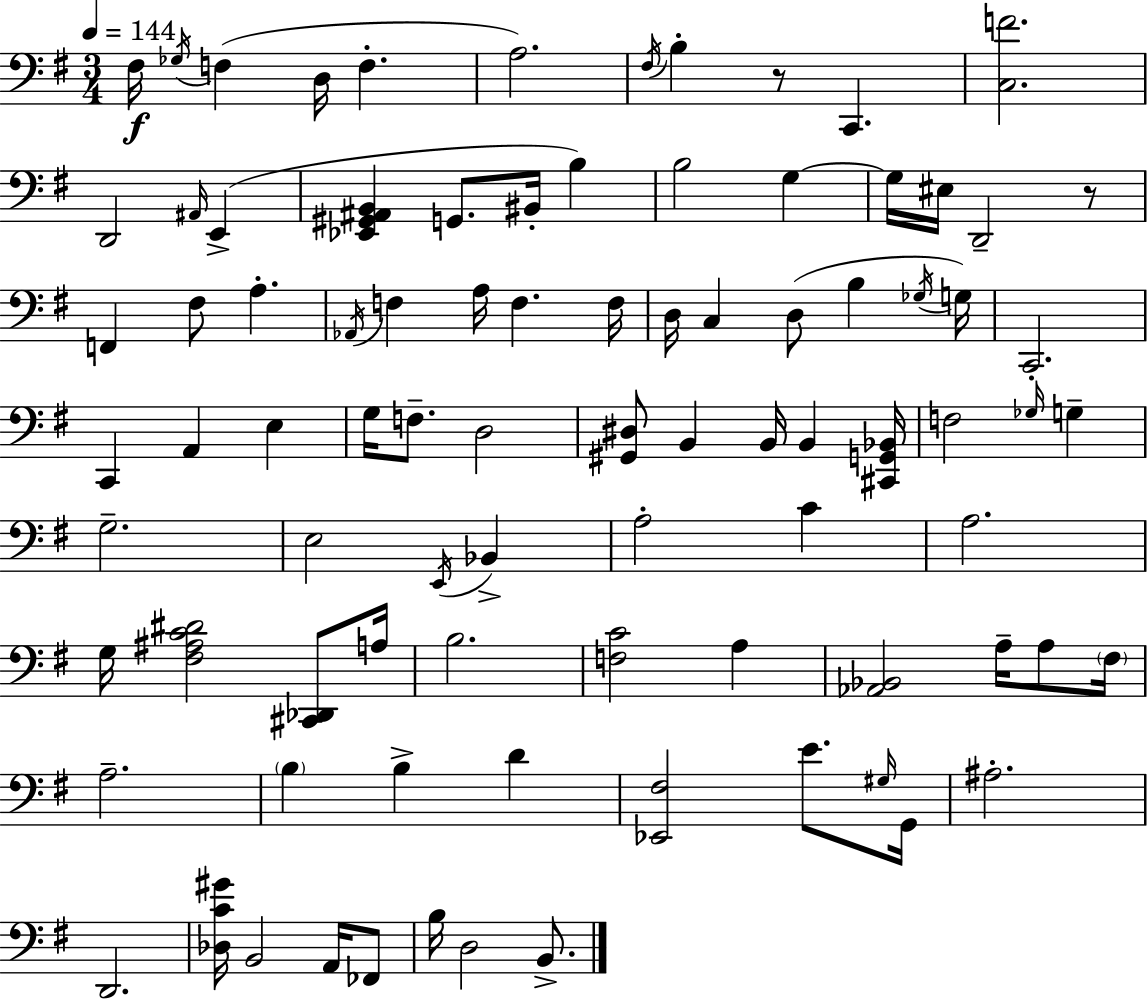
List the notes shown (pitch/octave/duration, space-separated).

F#3/s {Gb3/s} F3/q D3/s F3/q. A3/h. {F#3/s} B3/q R/e C2/q. [C3,F4]/h. D2/h {A#2/s} E2/q [Eb2,G#2,A#2,B2]/q G2/e. B#2/s B3/q B3/h G3/q G3/s E#3/s D2/h R/e F2/q F#3/e A3/q. {Ab2/s} F3/q A3/s F3/q. F3/s D3/s C3/q D3/e B3/q {Gb3/s} G3/s C2/h. C2/q A2/q E3/q G3/s F3/e. D3/h [G#2,D#3]/e B2/q B2/s B2/q [C#2,G2,Bb2]/s F3/h {Gb3/s} G3/q G3/h. E3/h {E2/s} Bb2/q A3/h C4/q A3/h. G3/s [F#3,A#3,C4,D#4]/h [C#2,Db2]/e A3/s B3/h. [F3,C4]/h A3/q [Ab2,Bb2]/h A3/s A3/e F#3/s A3/h. B3/q B3/q D4/q [Eb2,F#3]/h E4/e. {G#3/s} G2/s A#3/h. D2/h. [Db3,C4,G#4]/s B2/h A2/s Fb2/e B3/s D3/h B2/e.